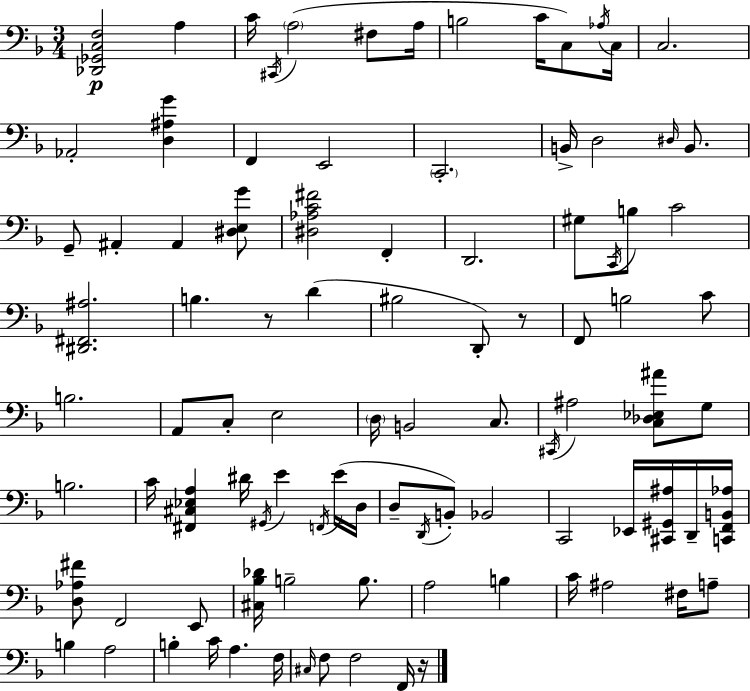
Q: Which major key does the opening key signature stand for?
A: F major